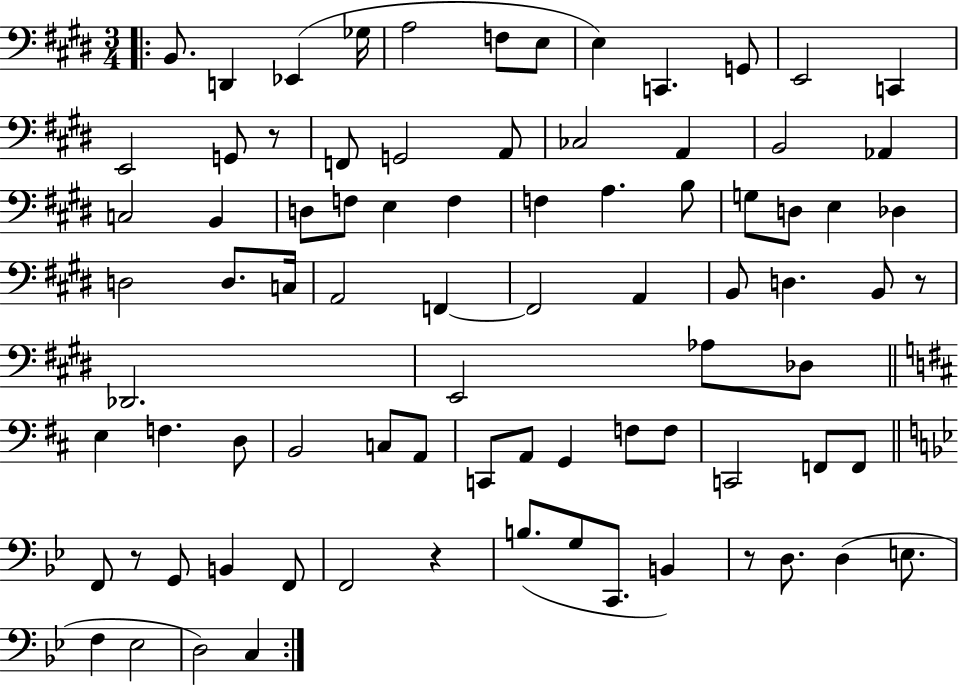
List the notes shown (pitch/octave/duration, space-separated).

B2/e. D2/q Eb2/q Gb3/s A3/h F3/e E3/e E3/q C2/q. G2/e E2/h C2/q E2/h G2/e R/e F2/e G2/h A2/e Cb3/h A2/q B2/h Ab2/q C3/h B2/q D3/e F3/e E3/q F3/q F3/q A3/q. B3/e G3/e D3/e E3/q Db3/q D3/h D3/e. C3/s A2/h F2/q F2/h A2/q B2/e D3/q. B2/e R/e Db2/h. E2/h Ab3/e Db3/e E3/q F3/q. D3/e B2/h C3/e A2/e C2/e A2/e G2/q F3/e F3/e C2/h F2/e F2/e F2/e R/e G2/e B2/q F2/e F2/h R/q B3/e. G3/e C2/e. B2/q R/e D3/e. D3/q E3/e. F3/q Eb3/h D3/h C3/q